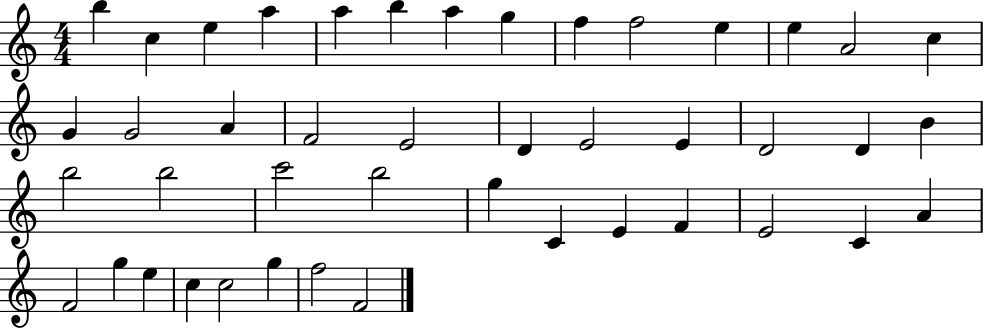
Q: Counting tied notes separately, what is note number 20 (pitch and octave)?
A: D4